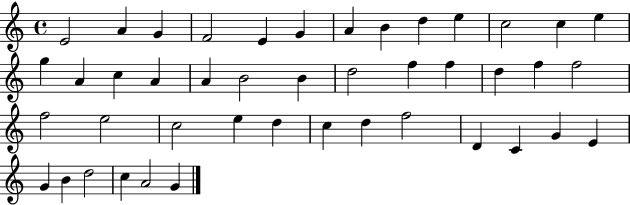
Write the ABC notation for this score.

X:1
T:
M:C
L:1/8
K:C
E4 A2 G2 | F4 E2 G2 | A2 B2 d2 e2 | c4 c2 e2 |
g2 A2 c2 A2 | A2 B4 B2 | d4 f2 f2 | d2 f2 f4 |
f4 e4 | c4 e2 d2 | c2 d2 f4 | D2 C2 G2 E2 |
G2 B2 d4 | c2 A4 G2 |]